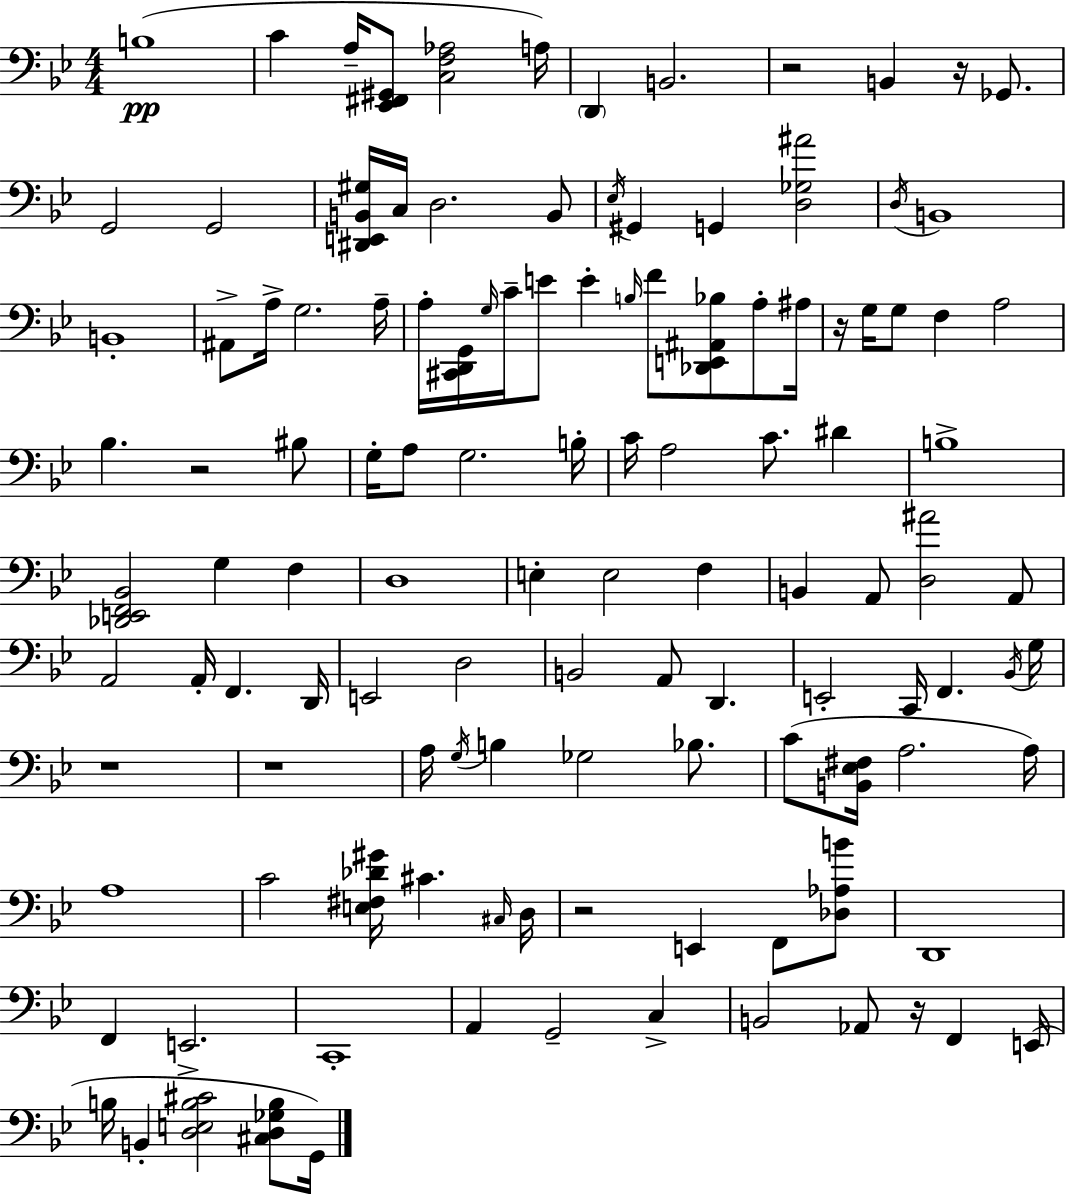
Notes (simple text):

B3/w C4/q A3/s [Eb2,F#2,G#2]/e [C3,F3,Ab3]/h A3/s D2/q B2/h. R/h B2/q R/s Gb2/e. G2/h G2/h [D#2,E2,B2,G#3]/s C3/s D3/h. B2/e {Eb3/s} G#2/q G2/q [D3,Gb3,A#4]/h {D3/s} B2/w B2/w A#2/e A3/s G3/h. A3/s A3/s [C#2,D2,G2]/s {G3/s} C4/s E4/e E4/q {B3/s} F4/e [Db2,E2,A#2,Bb3]/e A3/e A#3/s R/s G3/s G3/e F3/q A3/h Bb3/q. R/h B#3/e G3/s A3/e G3/h. B3/s C4/s A3/h C4/e. D#4/q B3/w [Db2,E2,F2,Bb2]/h G3/q F3/q D3/w E3/q E3/h F3/q B2/q A2/e [D3,A#4]/h A2/e A2/h A2/s F2/q. D2/s E2/h D3/h B2/h A2/e D2/q. E2/h C2/s F2/q. {Bb2/s} G3/s R/w R/w A3/s {G3/s} B3/q Gb3/h Bb3/e. C4/e [B2,Eb3,F#3]/s A3/h. A3/s A3/w C4/h [E3,F#3,Db4,G#4]/s C#4/q. {C#3/s} D3/s R/h E2/q F2/e [Db3,Ab3,B4]/e D2/w F2/q E2/h. C2/w A2/q G2/h C3/q B2/h Ab2/e R/s F2/q E2/s B3/s B2/q [D3,E3,B3,C#4]/h [C#3,D3,Gb3,B3]/e G2/s